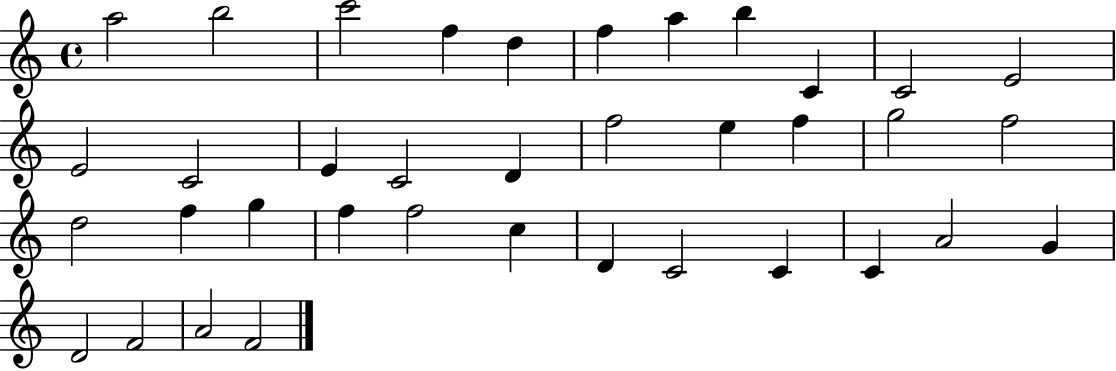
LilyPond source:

{
  \clef treble
  \time 4/4
  \defaultTimeSignature
  \key c \major
  a''2 b''2 | c'''2 f''4 d''4 | f''4 a''4 b''4 c'4 | c'2 e'2 | \break e'2 c'2 | e'4 c'2 d'4 | f''2 e''4 f''4 | g''2 f''2 | \break d''2 f''4 g''4 | f''4 f''2 c''4 | d'4 c'2 c'4 | c'4 a'2 g'4 | \break d'2 f'2 | a'2 f'2 | \bar "|."
}